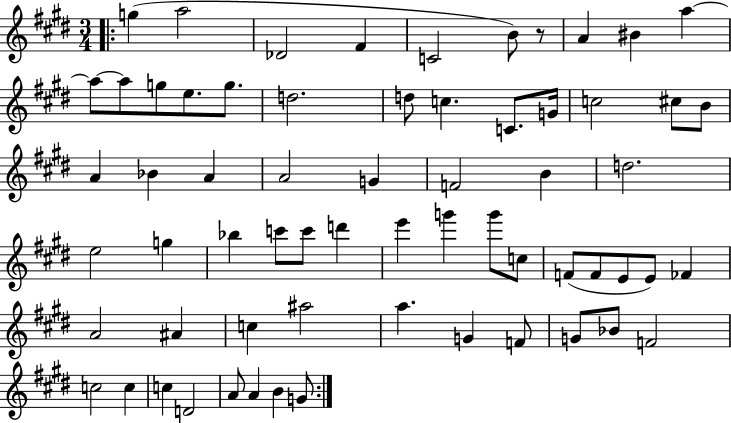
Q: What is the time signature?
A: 3/4